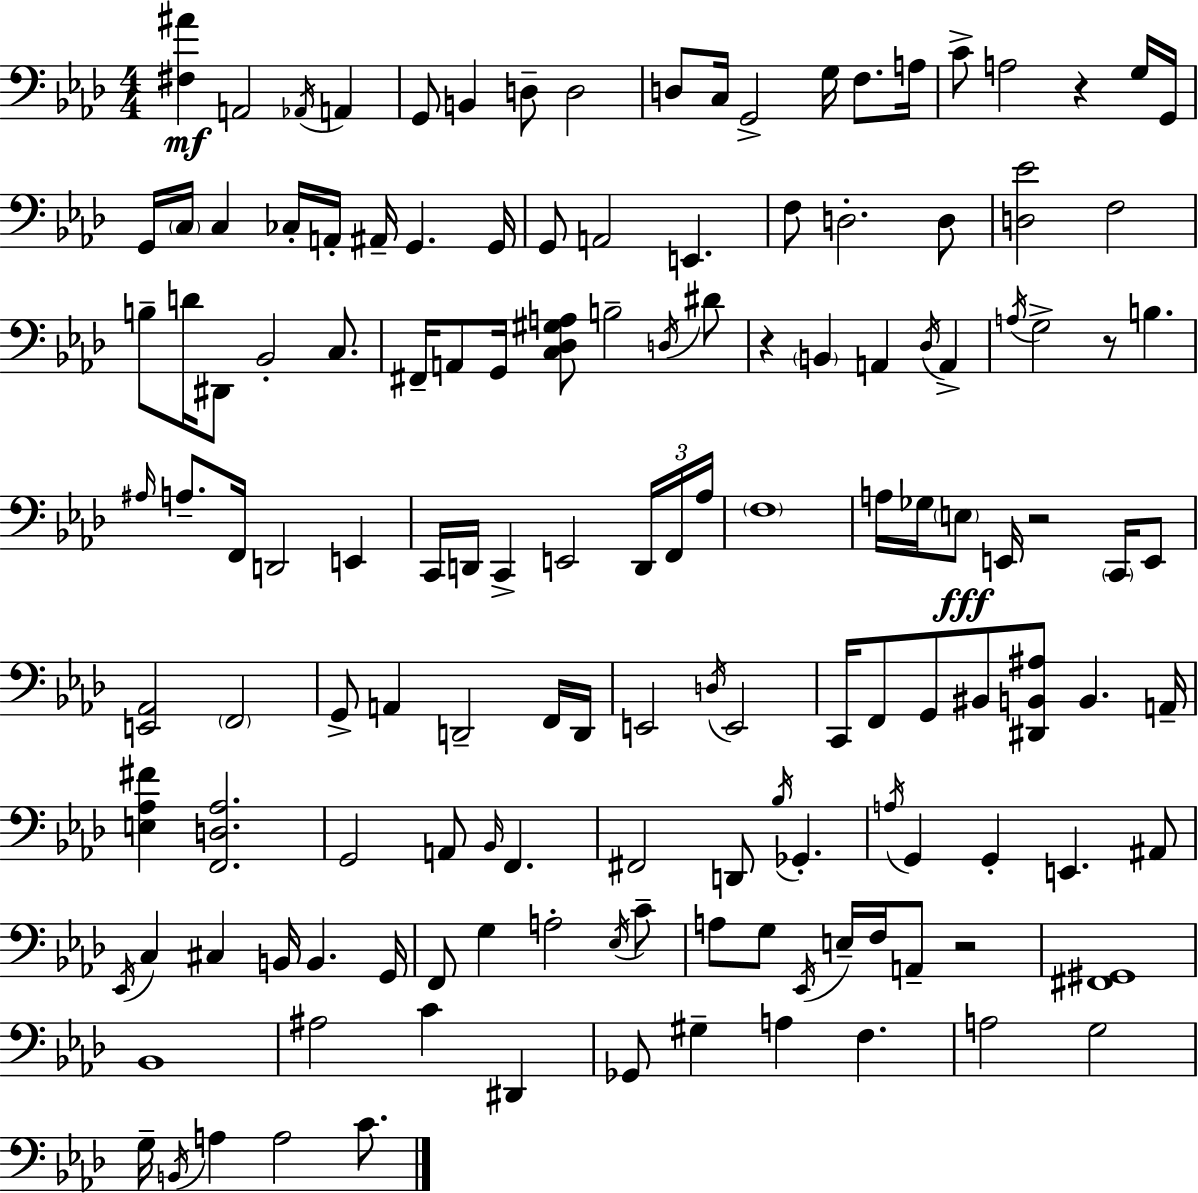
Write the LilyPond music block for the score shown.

{
  \clef bass
  \numericTimeSignature
  \time 4/4
  \key aes \major
  <fis ais'>4\mf a,2 \acciaccatura { aes,16 } a,4 | g,8 b,4 d8-- d2 | d8 c16 g,2-> g16 f8. a16 | c'8-> a2 r4 g16 g,16 | \break g,16 \parenthesize c16 c4 ces16-. a,16-. ais,16-- g,4. g,16 | g,8 a,2 e,4. | f8 d2.-. d8 | <d ees'>2 f2 | \break b8-- d'16 dis,8 bes,2-. c8. | fis,16-- a,8 g,16 <c des gis a>8 b2-- \acciaccatura { d16 } dis'8 | r4 \parenthesize b,4 a,4 \acciaccatura { des16 } a,4-> | \acciaccatura { a16 } g2-> r8 b4. | \break \grace { ais16 } a8.-- f,16 d,2 e,4 | c,16 d,16 c,4-> e,2 \tuplet 3/2 { d,16 f,16 aes16 } | \parenthesize f1 | a16 ges16 \parenthesize e8\fff e,16 r2 \parenthesize c,16 e,8 | \break <e, aes,>2 \parenthesize f,2 | g,8-> a,4 d,2-- f,16 d,16 | e,2 \acciaccatura { d16 } e,2 | c,16 f,8 g,8 bis,8 <dis, b, ais>8 b,4. a,16-- | \break <e aes fis'>4 <f, d aes>2. | g,2 a,8 \grace { bes,16 } f,4. | fis,2 d,8 \acciaccatura { bes16 } ges,4.-. | \acciaccatura { a16 } g,4 g,4-. e,4. ais,8 | \break \acciaccatura { ees,16 } c4 cis4 b,16 b,4. g,16 | f,8 g4 a2-. \acciaccatura { ees16 } c'8-- | a8 g8 \acciaccatura { ees,16 } e16-- f16 a,8-- r2 | <fis, gis,>1 | \break bes,1 | ais2 c'4 dis,4 | ges,8 gis4-- a4 f4. | a2 g2 | \break g16-- \acciaccatura { b,16 } a4 a2 c'8. | \bar "|."
}